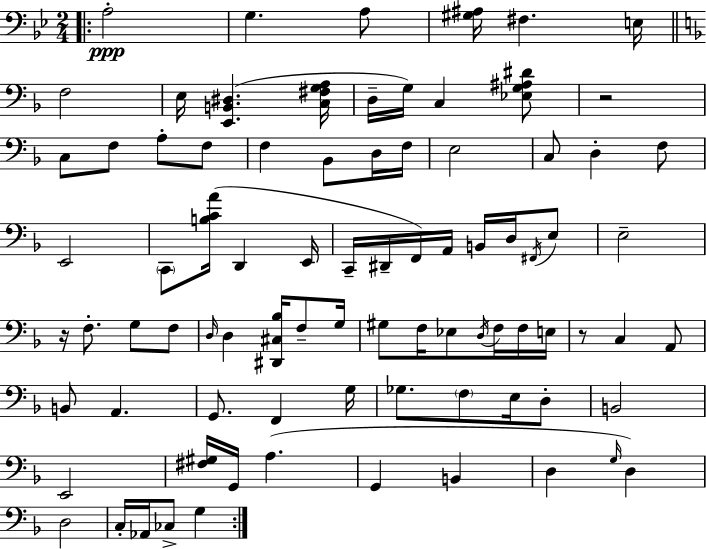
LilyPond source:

{
  \clef bass
  \numericTimeSignature
  \time 2/4
  \key g \minor
  \repeat volta 2 { \bar ".|:" a2-.\ppp | g4. a8 | <gis ais>16 fis4. e16 | \bar "||" \break \key d \minor f2 | e16 <e, b, dis>4.( <c fis g a>16 | d16-- g16) c4 <ees g ais dis'>8 | r2 | \break c8 f8 a8-. f8 | f4 bes,8 d16 f16 | e2 | c8 d4-. f8 | \break e,2 | \parenthesize c,8 <b c' a'>16( d,4 e,16 | c,16-- dis,16-- f,16) a,16 b,16 d16 \acciaccatura { fis,16 } e8 | e2-- | \break r16 f8.-. g8 f8 | \grace { d16 } d4 <dis, cis bes>16 f8-- g16 | gis8 f16 ees8 \acciaccatura { d16 } f16 f16 e16 | r8 c4 a,8 | \break b,8 a,4. | g,8. f,4 g16 | ges8. \parenthesize f8 e16 d8-. | b,2 | \break e,2 | <fis gis>16 g,16 a4.( | g,4 b,4 | d4 \grace { g16 } d4) | \break d2 | c16-. aes,16 ces8-> g4 | }
}